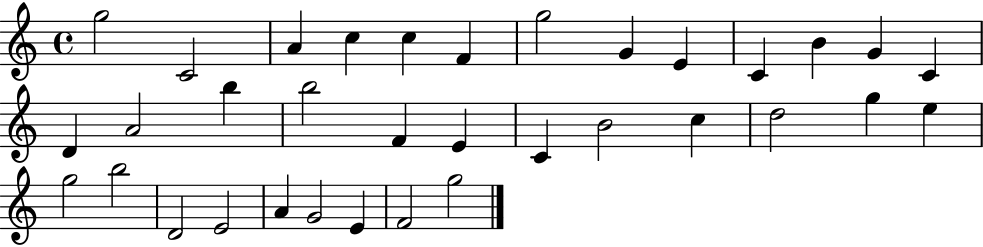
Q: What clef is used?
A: treble